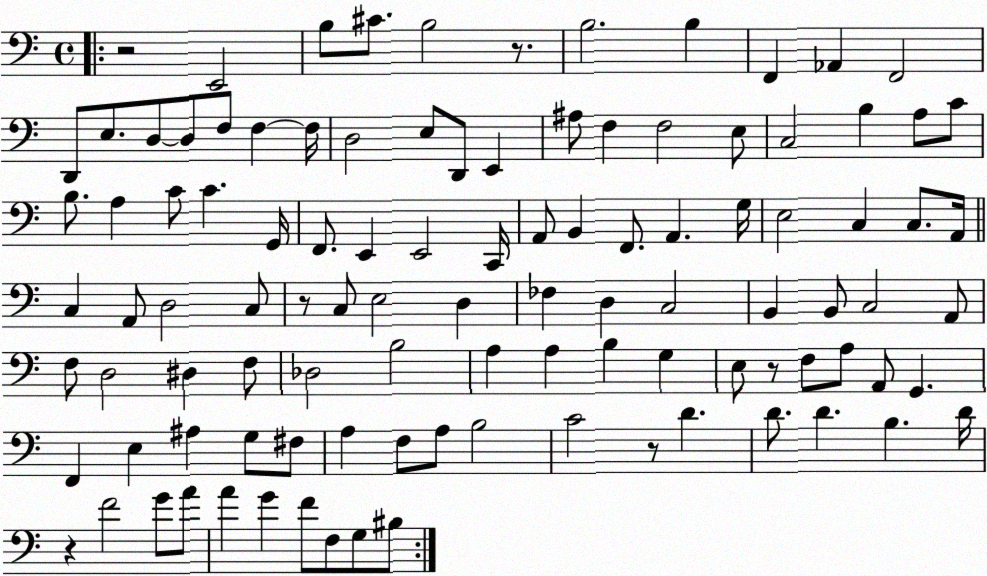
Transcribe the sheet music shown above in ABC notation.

X:1
T:
M:C
L:1/8
K:C clef=bass
|: z4 E,,4 | B, ^C3/2 B,4 z3/2 | B,6 B,2 | F,,2 _A,,2 F,,4 |
D,, E,3/2 D,- D, F, F,2- F,/2 | D,4 E, D,, E,,2 | ^A, F,2 F,4 E, | C,4 B,2 A, C |
B,3/2 A,2 C C3 G,,/2 | F,,3/2 E,,2 E,,4 C,,/2 | A,, B,,2 F,,3/2 A,,3 G,/2 | E,4 C,2 C,3/2 A,,/2 ||
K:C clef=bass
C,2 A,, D,4 C, | z C, E,4 D,2 | _F,2 D,2 C,4 | B,,2 B,, C,4 A,, |
F, D,4 ^D,2 F, | _D,4 B,4 | A,2 A,2 B,2 G,2 | E, z F, A, A,, G,,3 |
F,,2 E,2 ^A,2 G, ^F, | A,2 F, A, B,4 | C4 z D3 | D3/2 D3 B,3 D/2 |
z2 F4 G A | A2 G2 F F, G, ^B, :|